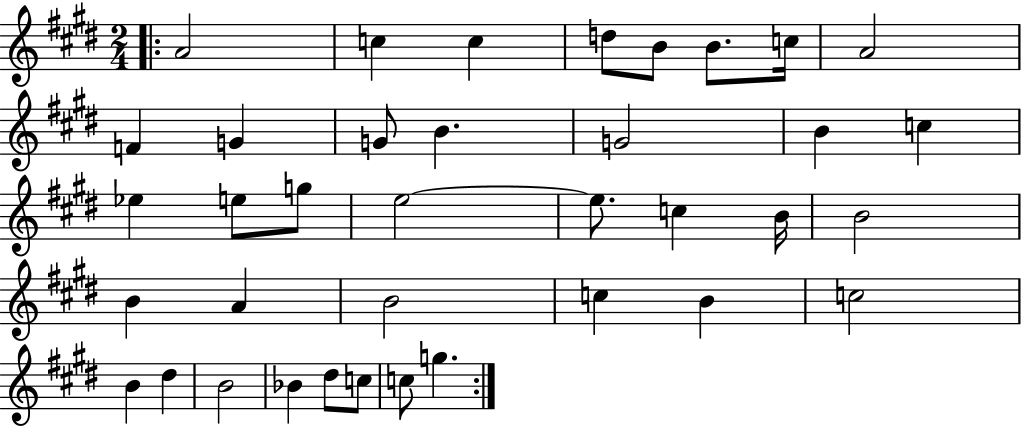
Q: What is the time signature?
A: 2/4